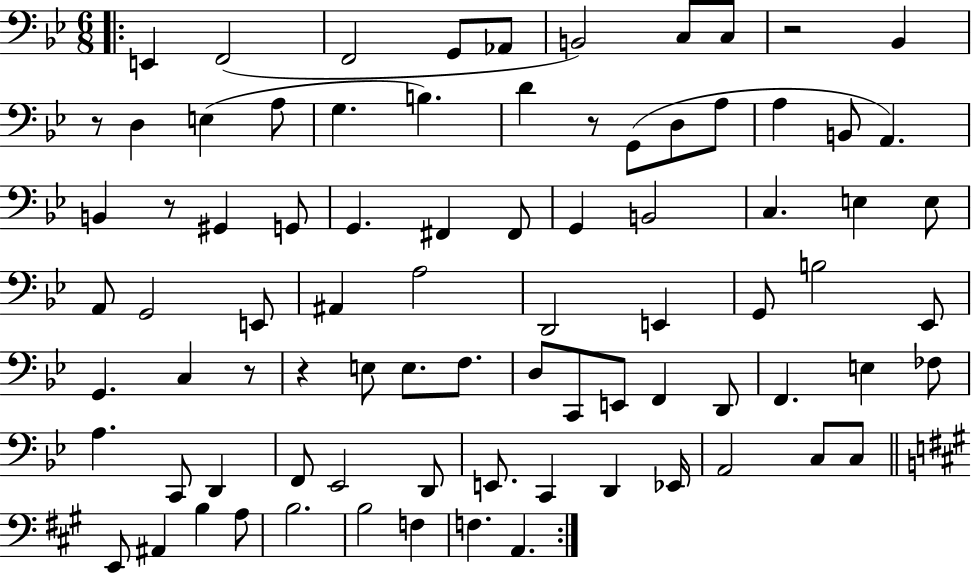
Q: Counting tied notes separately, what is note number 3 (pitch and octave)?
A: F2